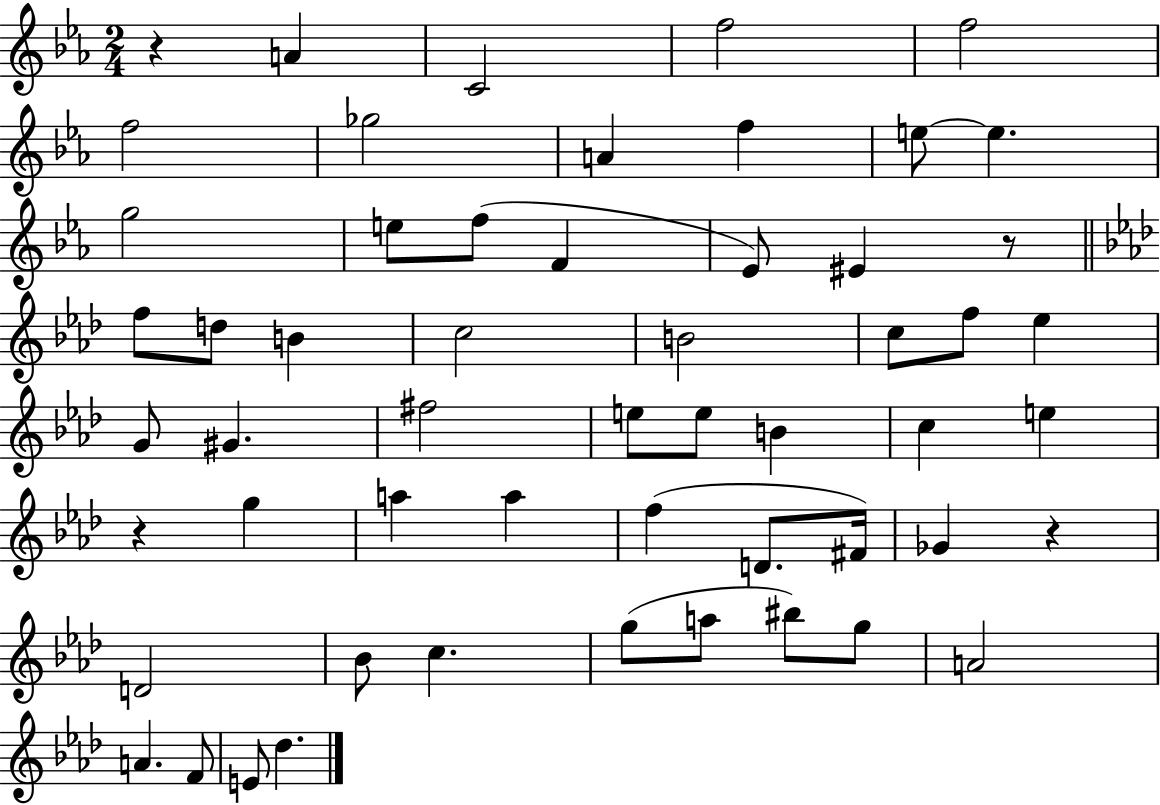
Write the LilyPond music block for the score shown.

{
  \clef treble
  \numericTimeSignature
  \time 2/4
  \key ees \major
  r4 a'4 | c'2 | f''2 | f''2 | \break f''2 | ges''2 | a'4 f''4 | e''8~ e''4. | \break g''2 | e''8 f''8( f'4 | ees'8) eis'4 r8 | \bar "||" \break \key aes \major f''8 d''8 b'4 | c''2 | b'2 | c''8 f''8 ees''4 | \break g'8 gis'4. | fis''2 | e''8 e''8 b'4 | c''4 e''4 | \break r4 g''4 | a''4 a''4 | f''4( d'8. fis'16) | ges'4 r4 | \break d'2 | bes'8 c''4. | g''8( a''8 bis''8) g''8 | a'2 | \break a'4. f'8 | e'8 des''4. | \bar "|."
}